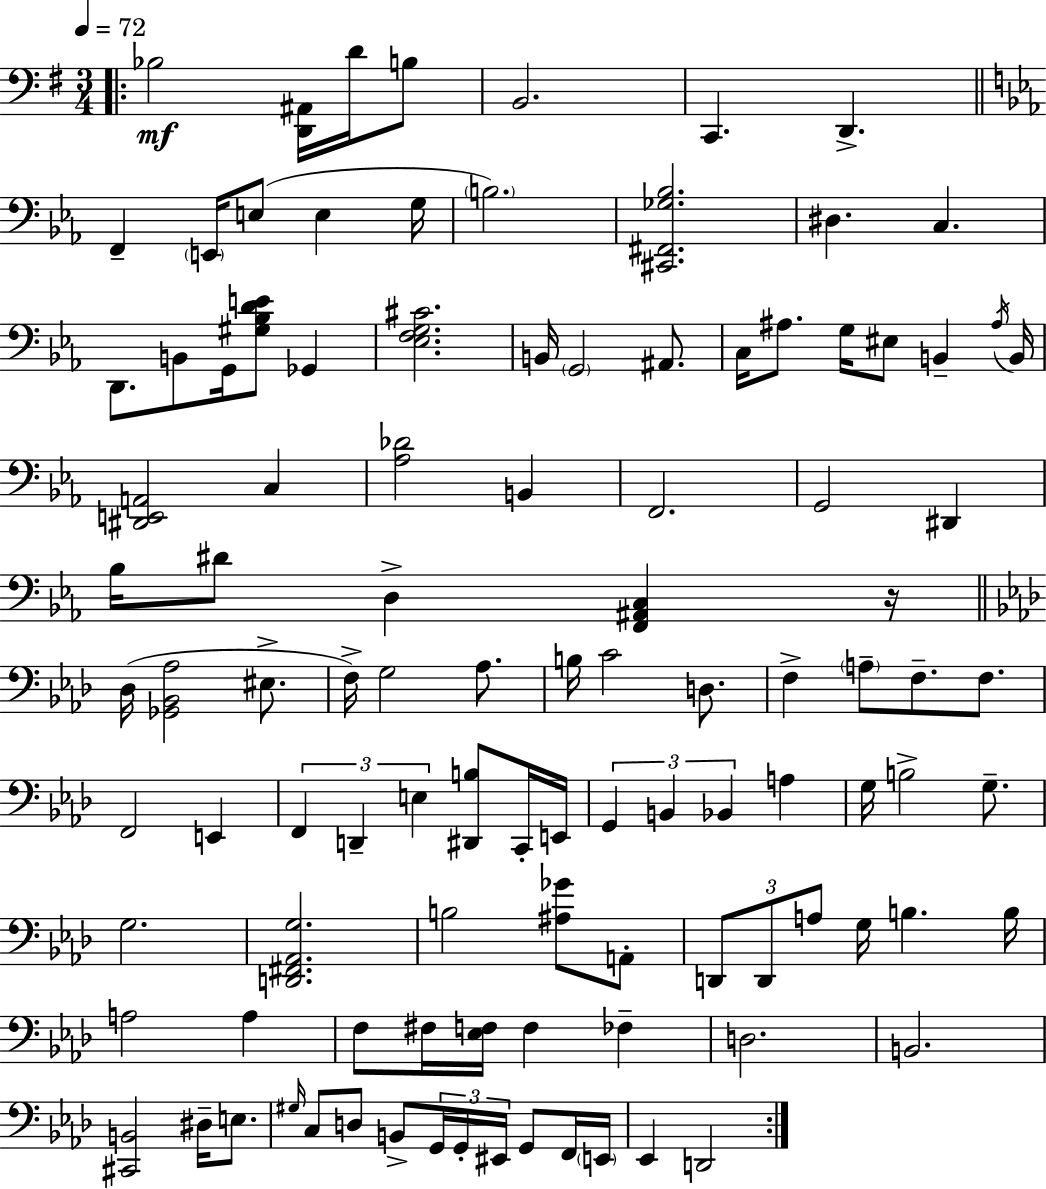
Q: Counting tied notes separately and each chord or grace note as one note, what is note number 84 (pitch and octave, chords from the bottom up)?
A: A3